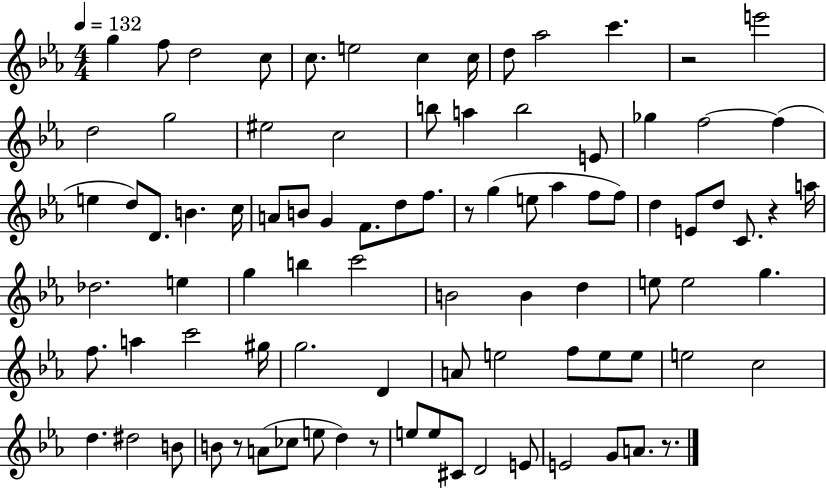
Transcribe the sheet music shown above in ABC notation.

X:1
T:
M:4/4
L:1/8
Q:1/4=132
K:Eb
g2 f d4 c | c3/2 =e4 c2 c/2 | d a4 c'3 | z4 =e'4 |
d4 g4 | ^e4 c4 | =b =a2 =b4 =E | _g2 f4- (f2 |
=e2 d) D3/2 =B3 c/2 | =A =B G2 F3/2 d f3/2 | z (g2 =e a2 f f) | d2 =E d C3/2 z2 =a/2 |
_d6 =e2 | g2 =b2 c'4 | =B4 =B2 d2 | =e =e4 g3 |
f3/2 =a2 c'4 ^g/2 | g6 D2 | =A =e4 f =e =e | =e4 c4 |
d3 ^d4 =B | =B z (=A _c =e d2) z | =e =e ^C D4 =E | =E4 G =A3/2 z3/2 |]